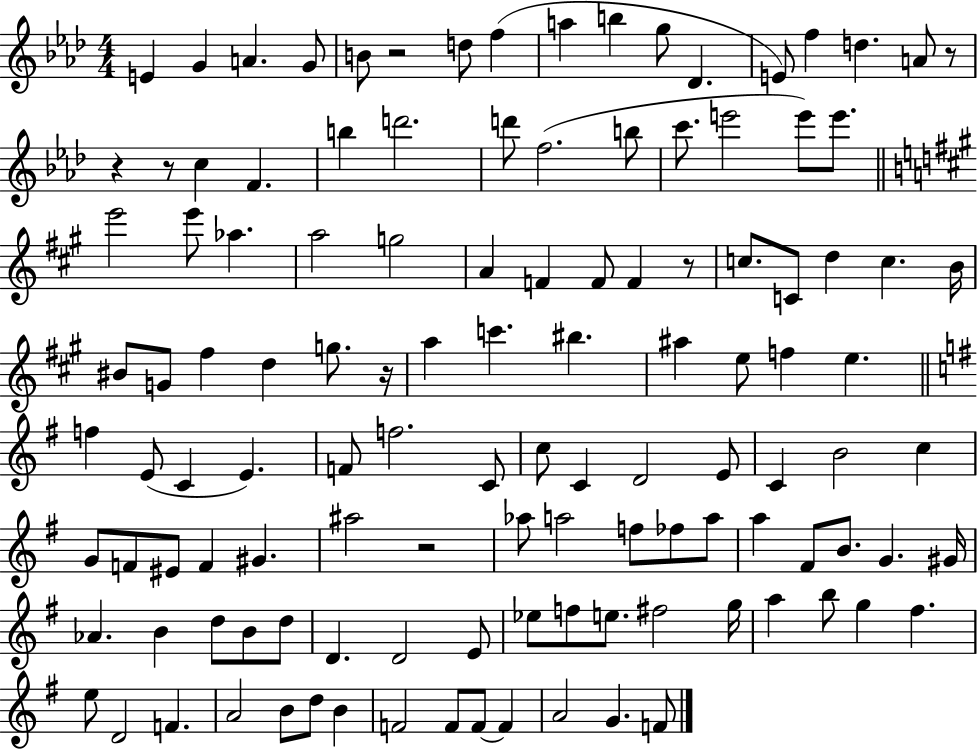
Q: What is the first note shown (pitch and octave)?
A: E4